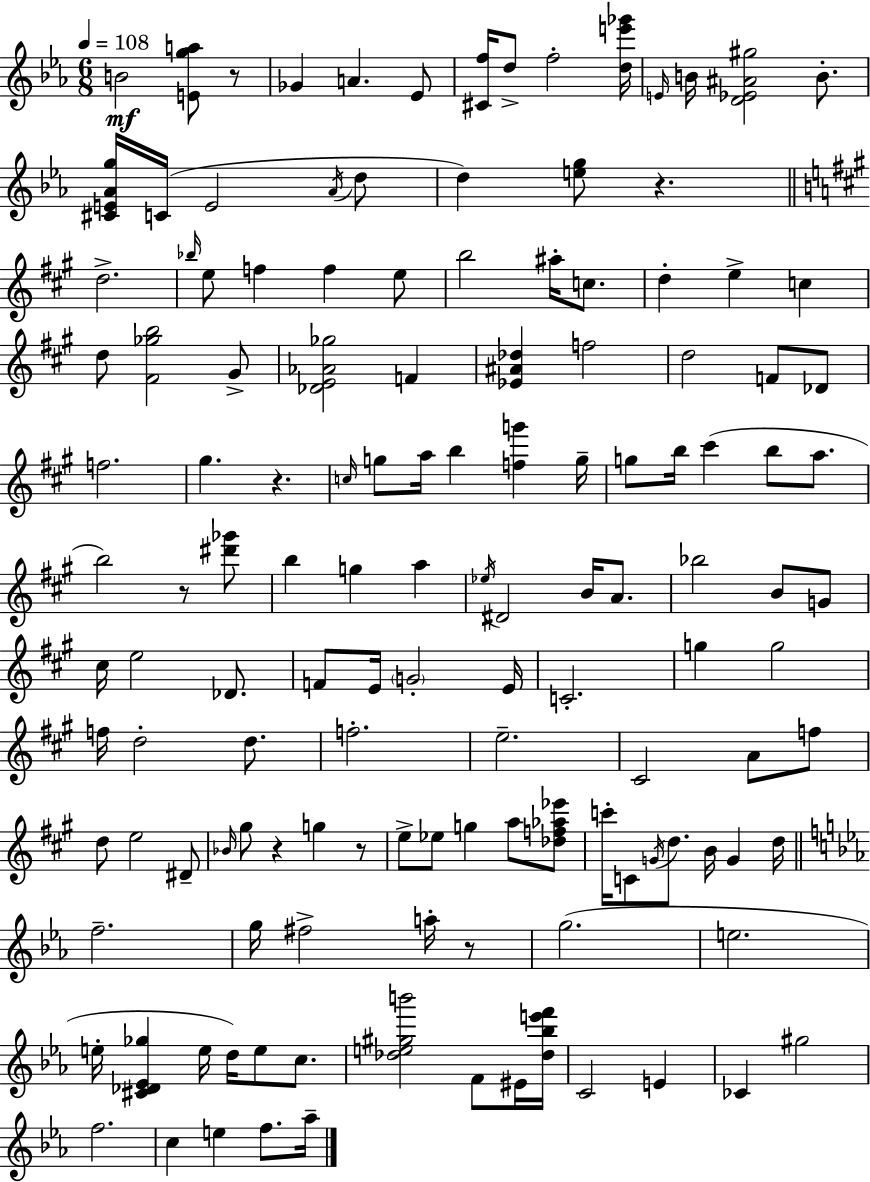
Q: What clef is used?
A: treble